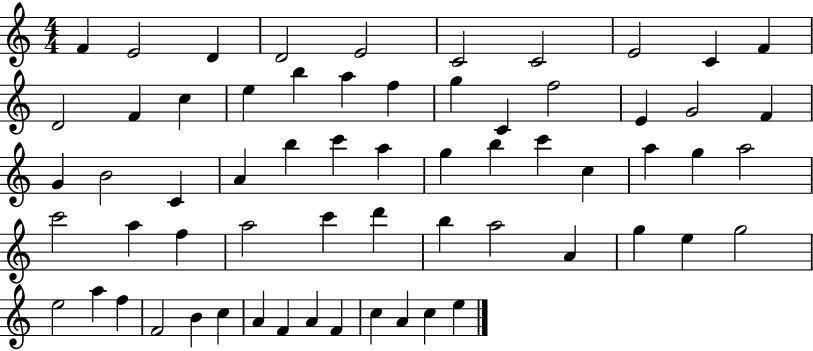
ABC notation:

X:1
T:
M:4/4
L:1/8
K:C
F2 E4 D2 | D4 E4 | C4 C4 | E4 C2 F2 |
D4 F2 c2 | e2 b2 a2 f2 | g2 C2 f4 | E2 G4 F2 |
G2 B4 C2 | A2 b2 c'2 a2 | g2 b2 c'2 c2 | a2 g2 a4 |
c'4 a2 f2 | a4 c'2 d'2 | b2 a4 A2 | g2 e2 g4 |
e4 a2 f2 | F4 B2 c2 | A2 F2 A2 F2 | c2 A2 c2 e2 |]